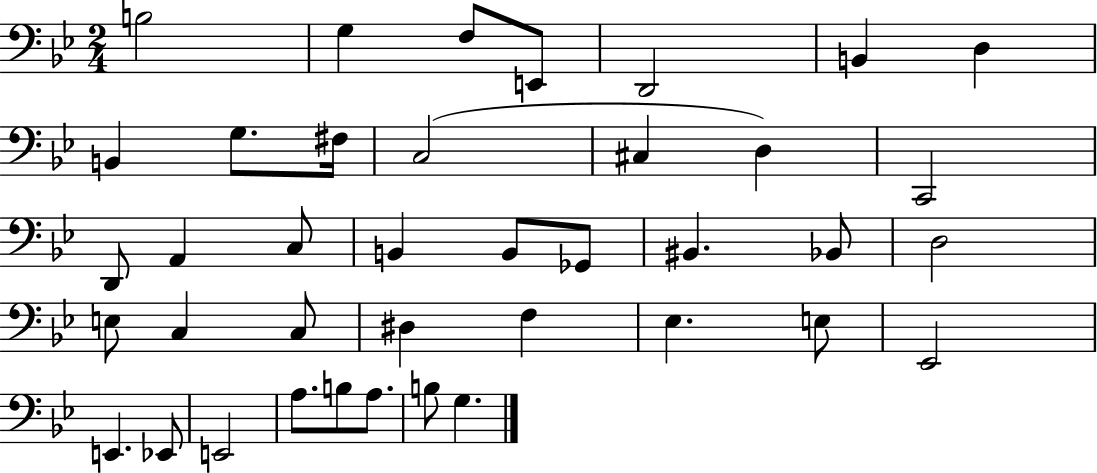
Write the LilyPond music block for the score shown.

{
  \clef bass
  \numericTimeSignature
  \time 2/4
  \key bes \major
  b2 | g4 f8 e,8 | d,2 | b,4 d4 | \break b,4 g8. fis16 | c2( | cis4 d4) | c,2 | \break d,8 a,4 c8 | b,4 b,8 ges,8 | bis,4. bes,8 | d2 | \break e8 c4 c8 | dis4 f4 | ees4. e8 | ees,2 | \break e,4. ees,8 | e,2 | a8. b8 a8. | b8 g4. | \break \bar "|."
}